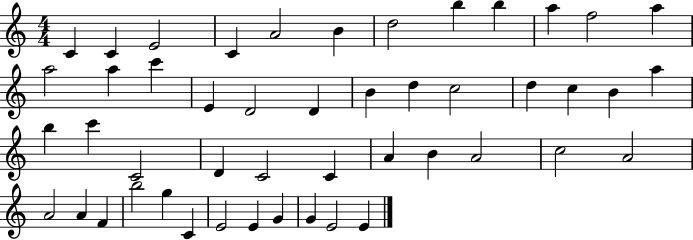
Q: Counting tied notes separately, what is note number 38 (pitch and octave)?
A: A4